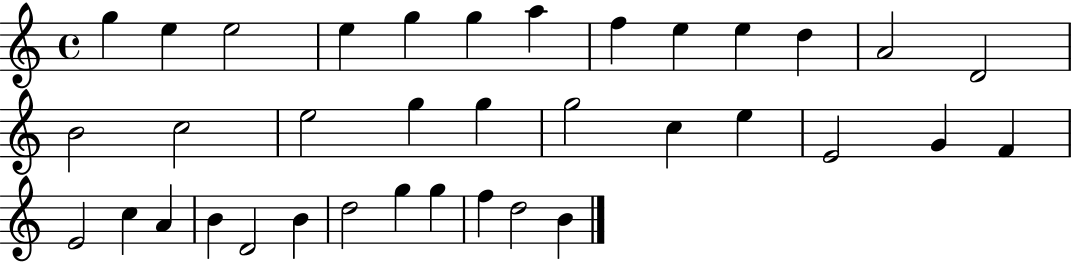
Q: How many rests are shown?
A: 0